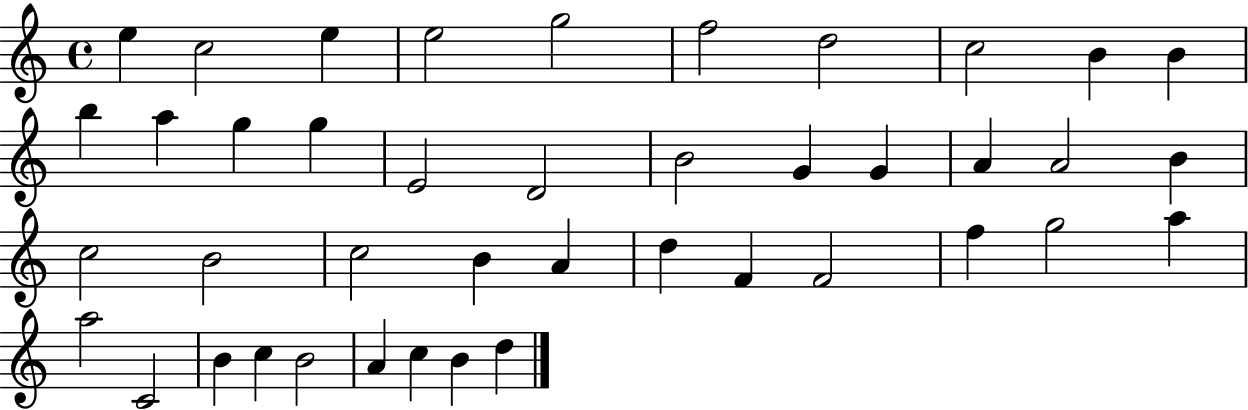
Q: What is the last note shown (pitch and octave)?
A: D5